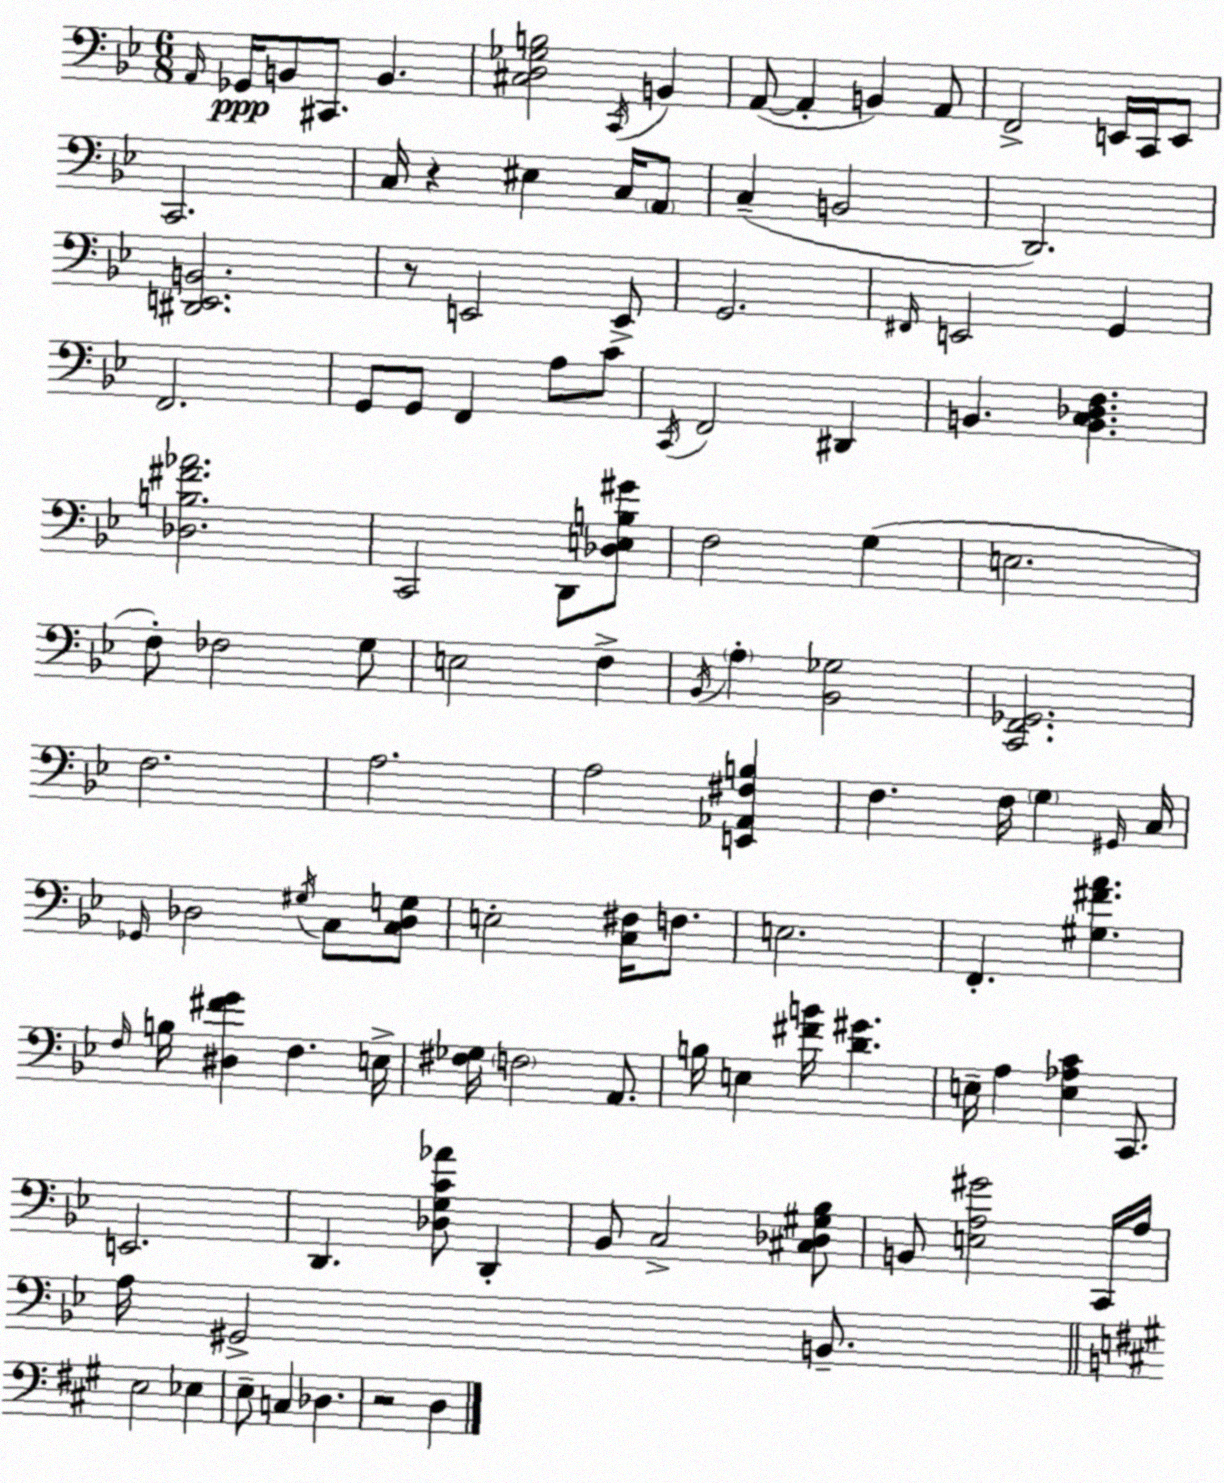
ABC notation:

X:1
T:
M:6/8
L:1/8
K:Gm clef=bass
{A,,/2} !ppp!_G,,/2 =B,, ^C,,3/2 =B,,3 | [^C,D,_G,=B,]4 {/=C,,/2} =B,,2 | (A,,- .A,,2 =B,,2) A,, | !accent!F,,4 =E,,/2 C,,/2 =E,, |
C,,6 | C,/2 z2 ^E,2 C,/2 A,, | (!tenuto!C,2 =B,,4 | D,,6) |
[^D,,=E,,=B,,]6 | z =E,,4 !accent!=E,, | G,,6 | {^F,,/2} =E,,4 G,,2 |
F,,6 | G,, G,, F,,2 A, C | {/C,,/2} F,,4 ^D,,2 | =B,,3 [=B,,C,_D,F,]3 |
[_D,=B,^F_A]6 | C,,4 D,, [_D,=E,=B,^G] | F,4 (G,2 | =E,6 |
.F,) _F,4 G, | =E,4 !accent!F,2 | {/B,,/2} .A,2 [B,,_G,]4 | [C,,F,,_G,,]6 |
F,6 | A,6 | A,4 [=E,,_A,,^F,=B,]2 | F,3 F,/2 G,2 {^G,,/2} C,/2 |
{_G,,/2} _D,4 {/^G,/2} C, [C,_D,=G,] | .=E,4 [C,^F,]/2 =F,3/2 | =E,6 | .F,,3 [^G,^FA]3 |
{F,/2} =B,/2 [^D,^FG]2 =F,3 !accent!=E,/2 | [^F,_G,]/2 =F,4 A,,3/2 | =B,/2 =E,2 [^F=B]/2 [D^G]3 | !tenuto!=E,/2 A,2 [=E,_A,C]2 C,,3/2 |
=E,,6 | D,,3 [_D,G,C_A] .=D,,2 | B,, !accent!C,4 [^C,_D,^G,B,] | =B,, [=E,A,^G]4 C,,/2 A,/2 |
A,/2 !accent!^G,,4 !tenuto!=B,,3/2 ||
K:A clef=bass
E,4 _E,2 | !tenuto!E, =C,2 _D,3 | z4 D,2 |]